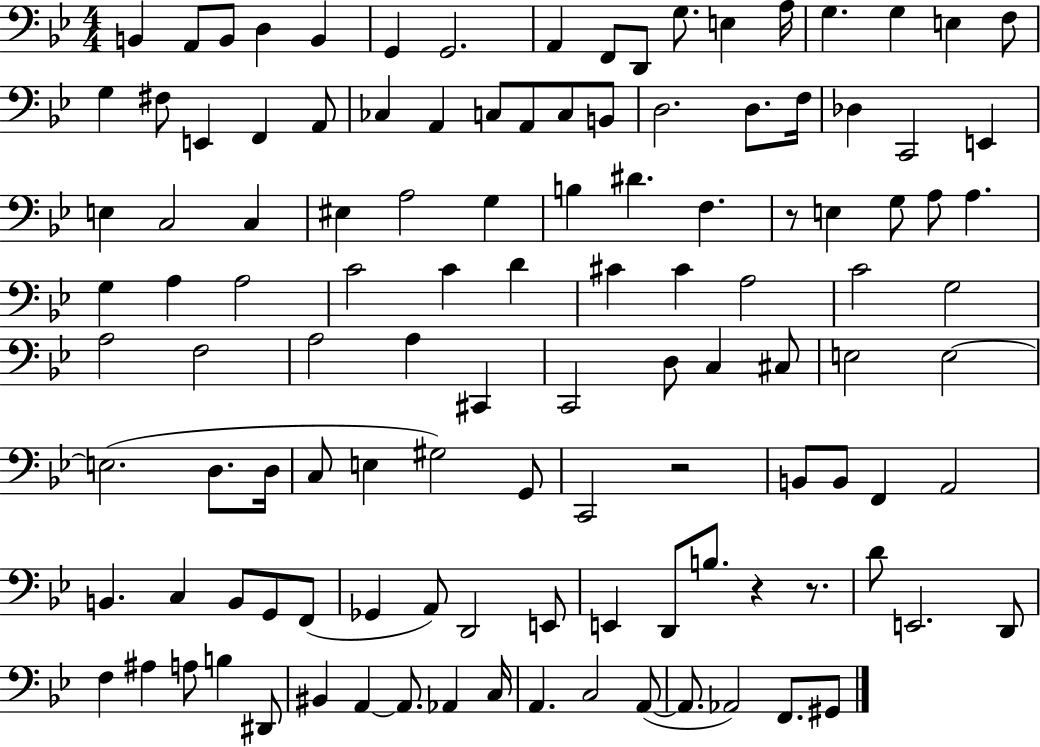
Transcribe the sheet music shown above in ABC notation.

X:1
T:
M:4/4
L:1/8
K:Bb clef=bass
=B,,2 A,, =B,, D,2 =B,,2 | G,,2 G,,6 | A,,2 F,, D,, G,3/2 =E,2 A,/2 | G,3 G,2 =E,2 F, |
G,2 ^F, =E,,2 =F,,2 A,, | _C,2 A,,2 =C, A,, =C, =B,, | D,6 D,3/2 F,/2 | _D,2 C,,4 =E,,2 |
=E,2 C,4 C,2 | ^E,2 A,4 G,2 | =B,2 ^D3 F,3 | z =E,2 G, A, A,3 |
G,2 A,2 A,4 | C4 C2 D2 | ^C2 ^C2 A,4 | C4 G,4 |
A,4 F,4 | A,4 A,2 ^C,,2 | C,,4 D, C,2 ^C, | =E,4 =E,4- |
(=E,6 D,3/2 D,/2 | C, =E,2 ^G,4) =G,, | C,,4 z4 | =B,, =B,, F,,2 A,,4 |
=B,,3 C,2 =B,, G,, (F,, | _G,,2 A,,) D,,4 =E,, | =E,,2 D,, =B,3/2 z2 z3/2 | D =E,,6 D,, |
F,2 ^A,2 =A, =B,2 ^D,, | ^B,,2 A,,2- A,,3/2 _A,,2 C,/2 | A,,3 C,4 (A,,- | A,,3/2 _A,,4) F,,3/2 ^G,, |]